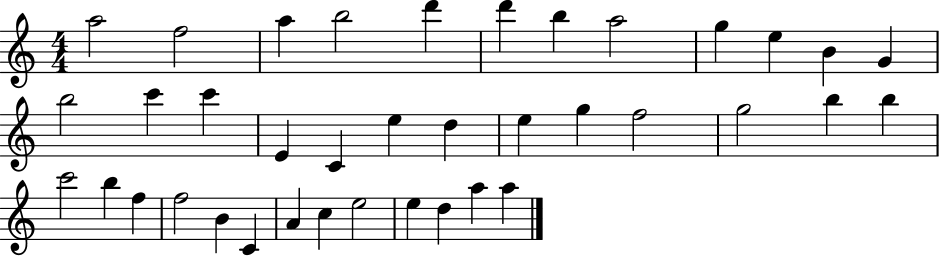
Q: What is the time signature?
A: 4/4